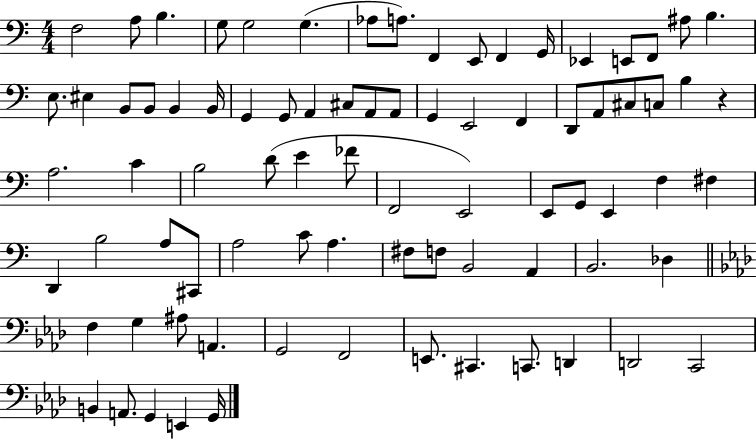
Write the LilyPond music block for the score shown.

{
  \clef bass
  \numericTimeSignature
  \time 4/4
  \key c \major
  f2 a8 b4. | g8 g2 g4.( | aes8 a8.) f,4 e,8 f,4 g,16 | ees,4 e,8 f,8 ais8 b4. | \break e8. eis4 b,8 b,8 b,4 b,16 | g,4 g,8 a,4 cis8 a,8 a,8 | g,4 e,2 f,4 | d,8 a,8 cis8 c8 b4 r4 | \break a2. c'4 | b2 d'8( e'4 fes'8 | f,2 e,2) | e,8 g,8 e,4 f4 fis4 | \break d,4 b2 a8 cis,8 | a2 c'8 a4. | fis8 f8 b,2 a,4 | b,2. des4 | \break \bar "||" \break \key aes \major f4 g4 ais8 a,4. | g,2 f,2 | e,8. cis,4. c,8. d,4 | d,2 c,2 | \break b,4 a,8. g,4 e,4 g,16 | \bar "|."
}